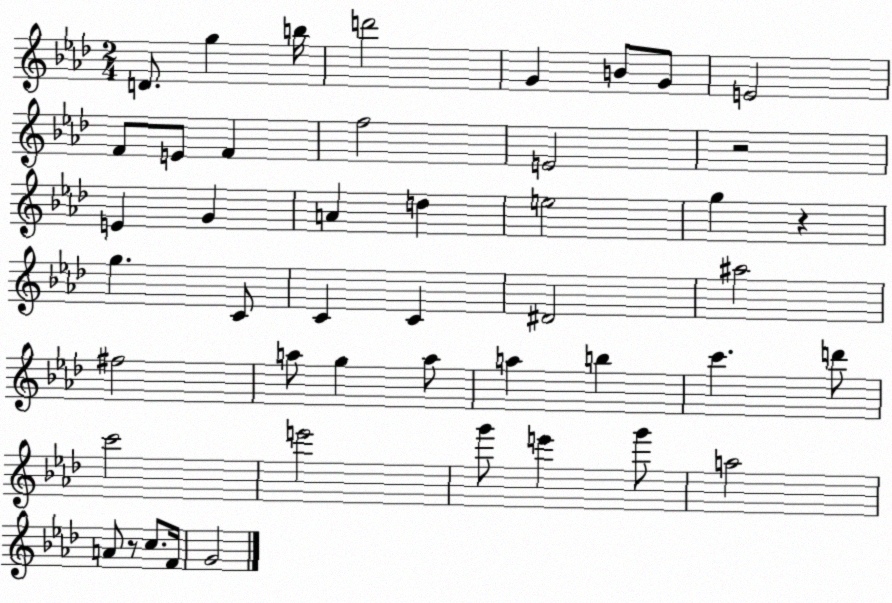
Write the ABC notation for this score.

X:1
T:
M:2/4
L:1/8
K:Ab
=D3/2 g2 =b/2 | =d'4 | G2 =B G | =E4 |
F =E F2 | f4 | =E4 | z4 |
=E2 G2 | =A2 =d2 | =e4 | g2 z2 |
g3 C | C2 C2 | ^D4 | ^a4 |
^f4 | =a g2 =a | =a2 =b2 | c'3 =d' |
c'4 | =e'4 | g' =e'2 g' | =a4 |
=A z c3/2 F/2 | G4 |]